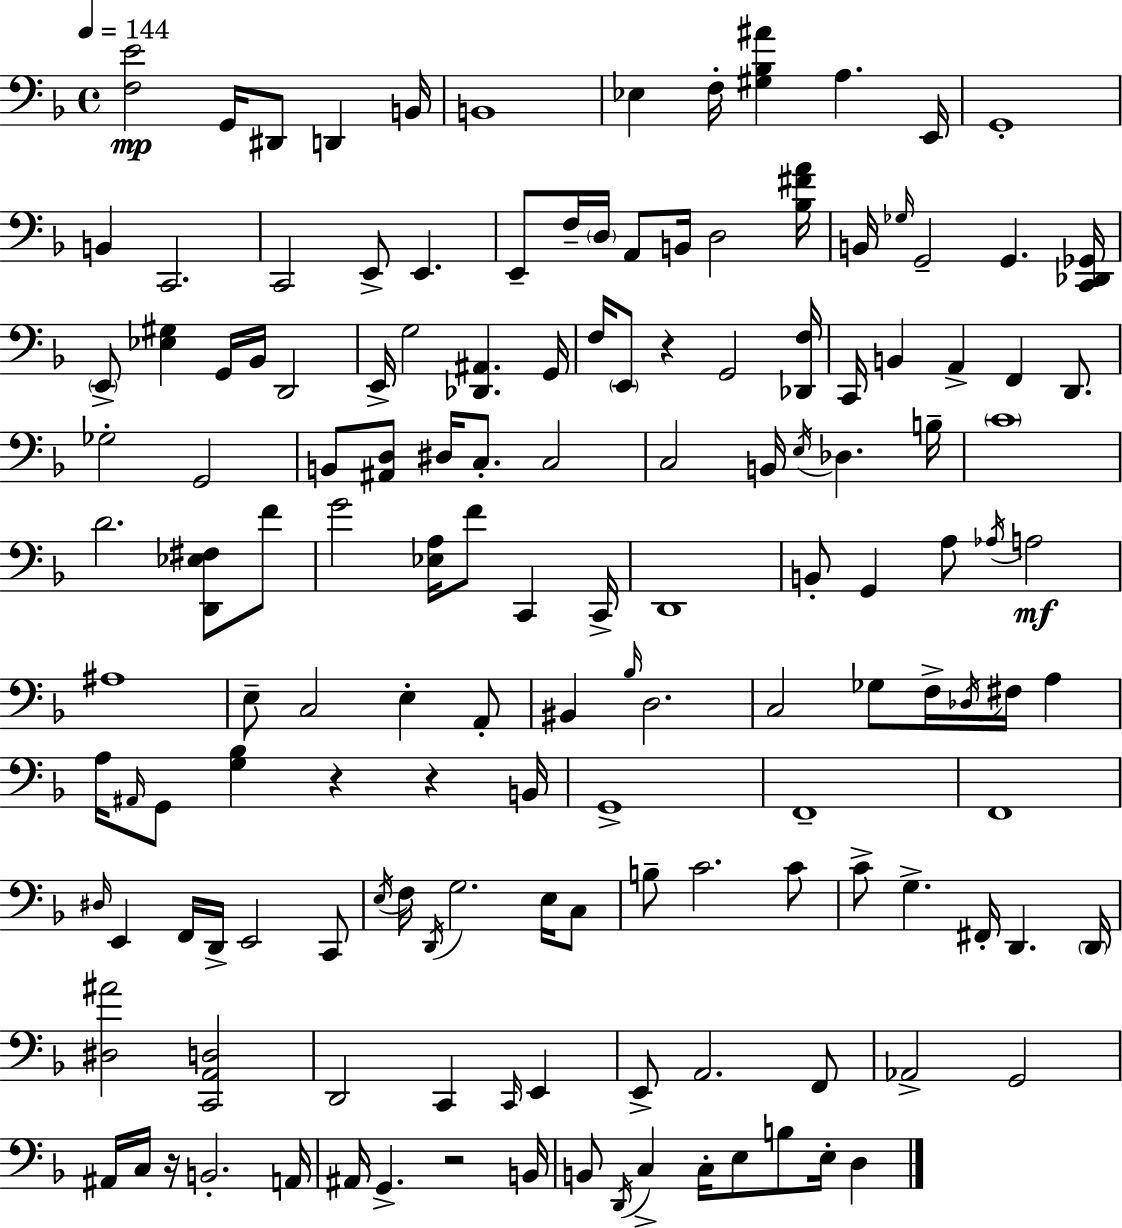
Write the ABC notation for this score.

X:1
T:
M:C
L:1/8
Q:1/4=144
K:Dm clef=bass
!mp![F,E]4 G,,/2 ^D,, =D,,2 =B,,/2 | =B,,8 | _E,2 .F,/2 [^G,B,^A]2 =A,3 =E,,/2 | .G,,8 |
=B,,2 C,,6 | C,,4 !accent!E,, E,,3 | !tenuto!E,, !tenuto!F,/2 D,/2 A,, =B,,/2 D,4 [_B,^FA]/2 | =B,,/2 {_G,/2} !tenuto!=G,,4 =G,,3 [C,,_D,,_G,,]/2 |
!accent!E,, [_E,^G,]2 =G,,/2 B,,/2 D,,4 | !accent!E,,/2 G,4 [_D,,^A,,]3 G,,/2 | F,/2 E,, z2 G,,4 [_D,,F,]/2 | C,,/2 =B,,2 !accent!A,,2 F,,2 D,,3/2 |
._G,4 =G,,4 | =B,, [^A,,D,] ^D,/2 .C,3/2 C,4 | C,4 =B,,/2 {/E,/2} _D,3 !tenuto!=B,/2 | C8 |
D6 [D,,_E,^F,] =F | G4 [_E,A,]/2 F C,,2 !accent!C,,/2 | D,,8 | .=B,, G,,2 A, {/_A,/2} !mf!=A,4 |
^A,8 | !tenuto!E, C,4 .E,2 .A,, | ^B,,2 {_B,/2} D,6 | C,4 _G, !accent!F,/2 {/_D,/2} ^F,/2 A,2 |
A,/2 {^A,,/2} G,, [G,B,]2 z2 z2 =B,,/2 | !accent!G,,8 | !tenuto!F,,8 | F,,8 |
{^D,/2} E,,2 F,,/2 !accent!=D,,/2 E,,4 C,, | {/E,/2} F,/2 {/D,,/2} G,6 E,/2 C, | !tenuto!=B, C6 C | !accent!C !accent!G,3 .^F,,/2 D,,3 D,,/2 |
[^D,^A]4 [C,,=A,,=D,]4 | D,,4 C,,2 {C,,/2} E,,2 | !accent!E,, A,,6 F,, | !accent!_A,,4 G,,4 |
^A,,/2 C,/2 z/2 .=B,,6 =A,,/2 | ^A,,/2 !accent!G,,3 z4 =B,,/2 | =B,, {/D,,/2} !accent!C,2 .C,/2 E, =B, .E,/2 D,2 |]